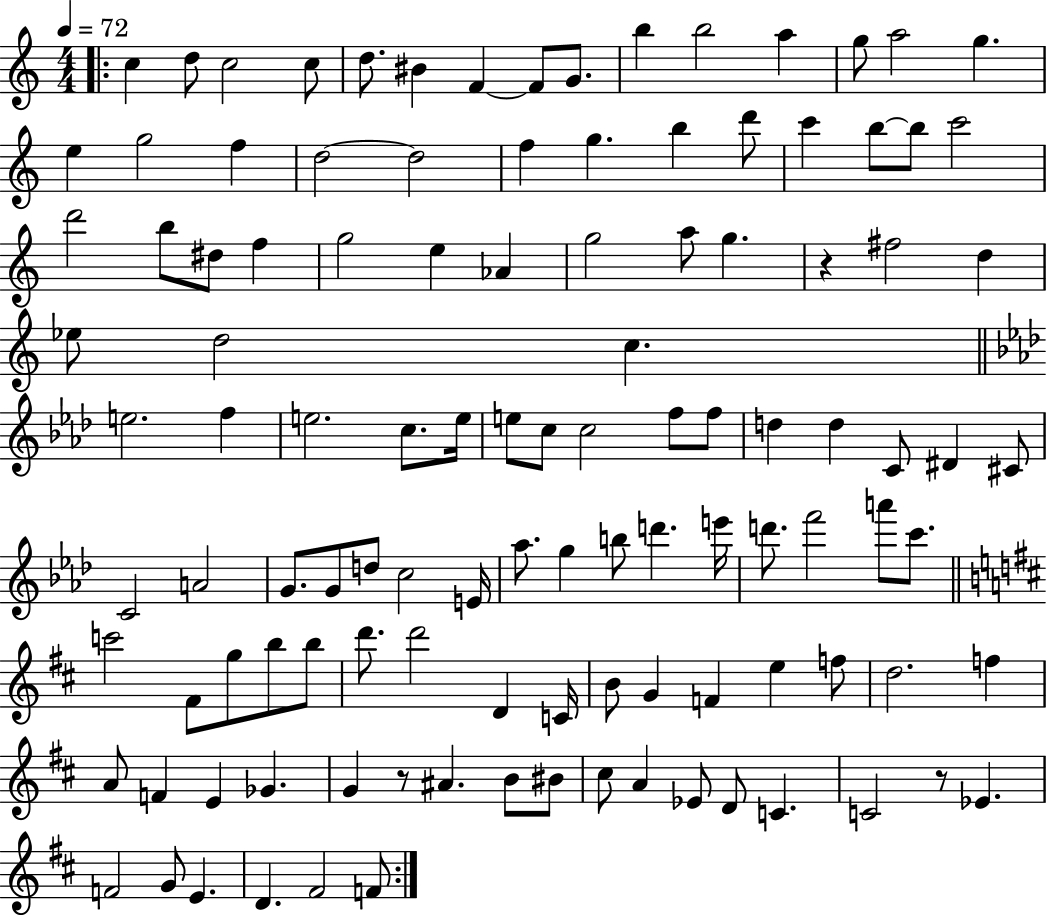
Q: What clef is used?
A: treble